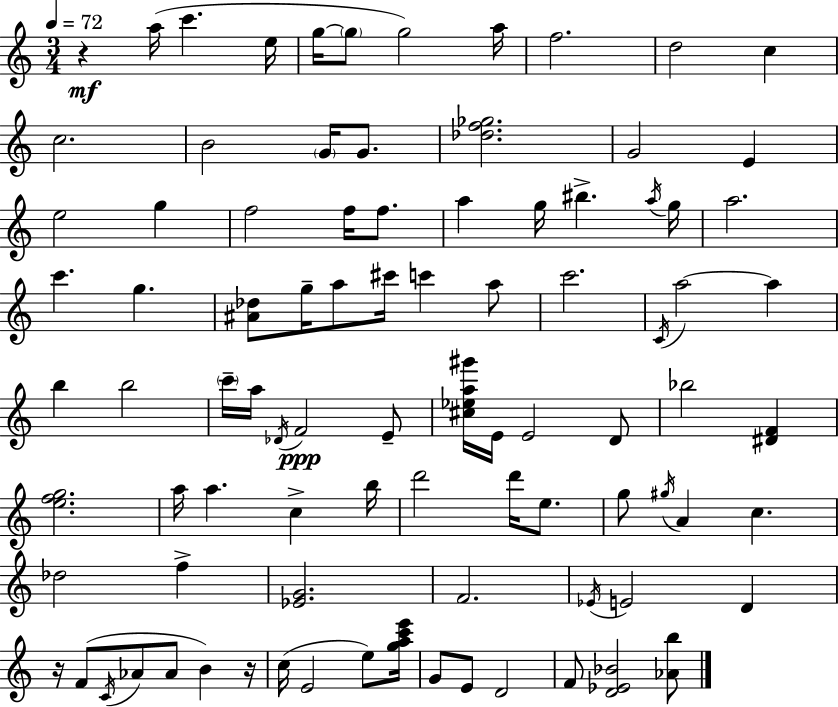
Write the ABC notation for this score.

X:1
T:
M:3/4
L:1/8
Q:1/4=72
K:Am
!mf!z2 (a/2 c'3 e/2 | g/2- g g4) a/2 | f6 | d4 c2 |
c6 | B4 G/2 G3/2 | [_df_g]6 | G4 E2 |
e4 g2 | f4 f/2 f3/2 | a2 g/2 !accent!^b3 {/a/2} g/2 | a6 |
c'3 g3 | [^A_d] !tenuto!g/2 =a ^c'/2 =c'2 =a | c'6 | {/C/2} a4- a2 |
b2 b4 | !tenuto!c'/2 a/2 {/_D/2} !ppp!F4 !tenuto!E | [^c_ea^g']/2 =E/2 =E4 D | _b4 [^DF]2 |
[efg]6 | a/2 a3 !accent!c2 b/2 | d'4 d'/2 e3/2 | g {/^g/2} A2 c3 |
_d4 !accent!f2 | [_EG]6 | F6 | {/_E/2} =E4 D2 |
z/2 (F {/C/2} _A _A B2) z/2 | (c/2 E4 e) [gac'e']/2 | G E D4 | F [D_E_B]4 [_A=b] |]